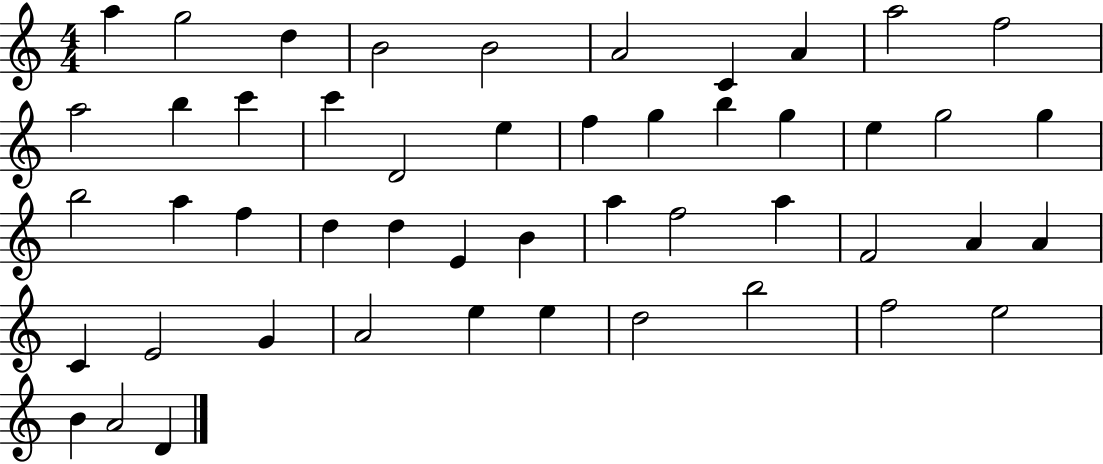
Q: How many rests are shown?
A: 0